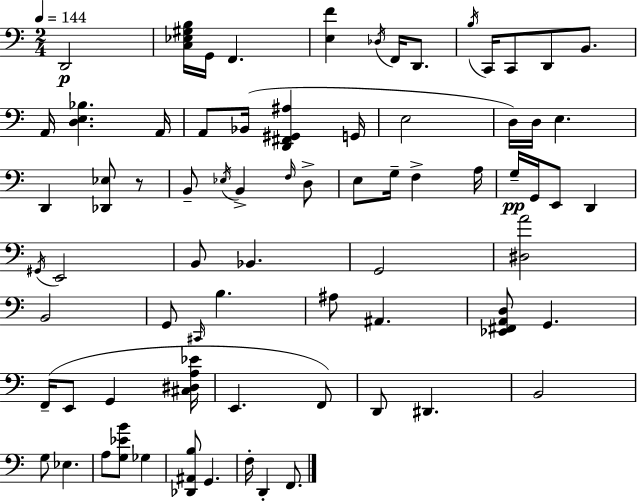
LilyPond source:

{
  \clef bass
  \numericTimeSignature
  \time 2/4
  \key c \major
  \tempo 4 = 144
  d,2\p | <c ees gis b>16 g,16 f,4. | <e f'>4 \acciaccatura { des16 } f,16 d,8. | \acciaccatura { b16 } c,16 c,8 d,8 b,8. | \break a,16 <d e bes>4. a,16 | a,8 bes,16( <d, fis, gis, ais>4 g,16 | e2 | d16) d16 e4. | \break d,4 <des, ees>8 r8 | b,8-- \acciaccatura { ees16 } b,4-> \grace { f16 } d8-> | e8 g16-- f4-> a16 | g16--\pp g,16 e,8 d,4 | \break \acciaccatura { gis,16 } e,2 | b,8 bes,4. | g,2 | <dis a'>2 | \break b,2 | g,8 \grace { cis,16 } b4. | ais8 ais,4. | <ees, fis, a, d>8 g,4. | \break f,16--( e,8 g,4 <cis dis a ees'>16 | e,4. f,8) | d,8 dis,4. | b,2 | \break g8 ees4. | a8 <g ees' b'>8 ges4 | <des, ais, b>8 g,4. | f16-. d,4-. f,8. | \break \bar "|."
}